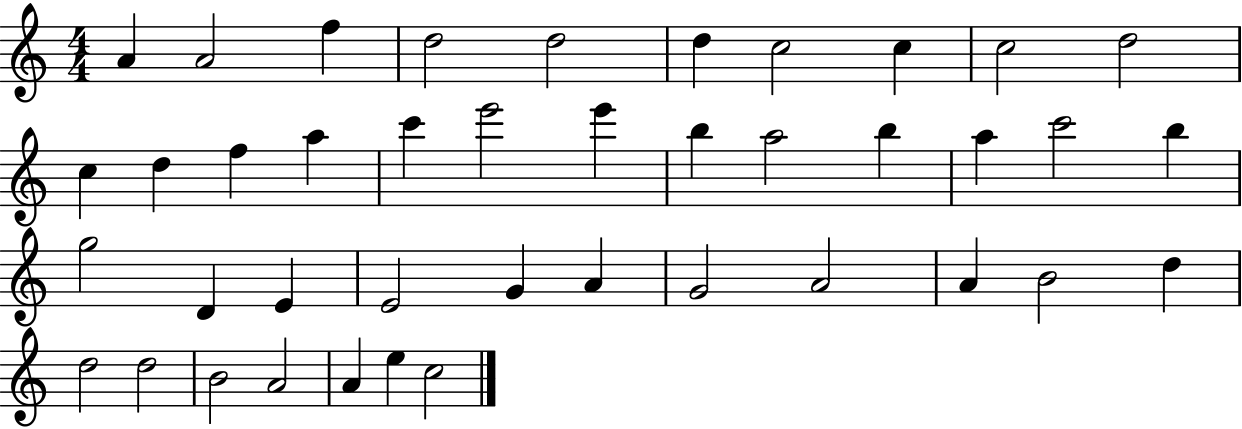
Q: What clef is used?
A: treble